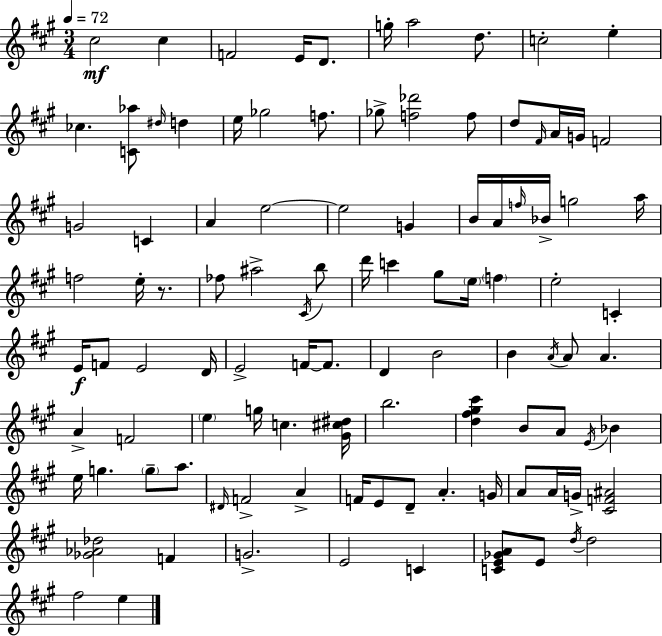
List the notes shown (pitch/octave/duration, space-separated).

C#5/h C#5/q F4/h E4/s D4/e. G5/s A5/h D5/e. C5/h E5/q Cb5/q. [C4,Ab5]/e {D#5/s} D5/q E5/s Gb5/h F5/e. Gb5/e [F5,Db6]/h F5/e D5/e {F#4/s} A4/s G4/s F4/h G4/h C4/q A4/q E5/h E5/h G4/q B4/s A4/s {F5/s} Bb4/s G5/h A5/s F5/h E5/s R/e. Fb5/e A#5/h {C#4/s} B5/e D6/s C6/q G#5/e E5/s F5/q E5/h C4/q E4/s F4/e E4/h D4/s E4/h F4/s F4/e. D4/q B4/h B4/q {A4/s} A4/e A4/q. A4/q F4/h E5/q G5/s C5/q. [G#4,C#5,D#5]/s B5/h. [D5,F#5,G#5,C#6]/q B4/e A4/e {E4/s} Bb4/q E5/s G5/q. G5/e A5/e. {D#4/s} F4/h A4/q F4/s E4/e D4/e A4/q. G4/s A4/e A4/s G4/s [C#4,F4,A#4]/h [Gb4,Ab4,Db5]/h F4/q G4/h. E4/h C4/q [C4,E4,Gb4,A4]/e E4/e {D5/s} D5/h F#5/h E5/q